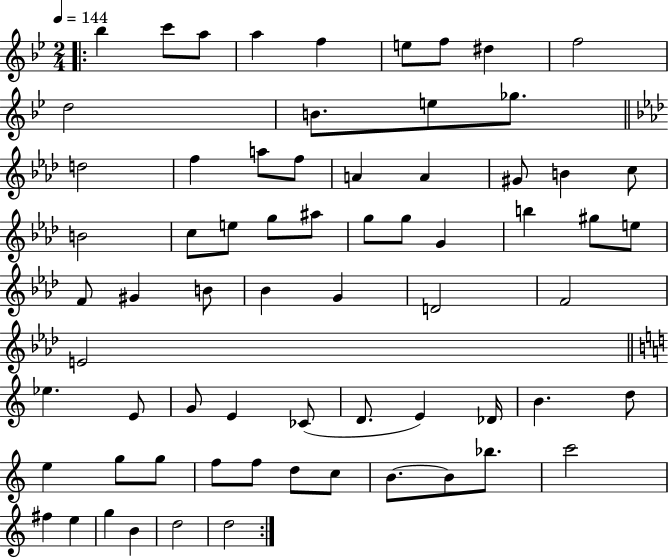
Bb5/q C6/e A5/e A5/q F5/q E5/e F5/e D#5/q F5/h D5/h B4/e. E5/e Gb5/e. D5/h F5/q A5/e F5/e A4/q A4/q G#4/e B4/q C5/e B4/h C5/e E5/e G5/e A#5/e G5/e G5/e G4/q B5/q G#5/e E5/e F4/e G#4/q B4/e Bb4/q G4/q D4/h F4/h E4/h Eb5/q. E4/e G4/e E4/q Cb4/e D4/e. E4/q Db4/s B4/q. D5/e E5/q G5/e G5/e F5/e F5/e D5/e C5/e B4/e. B4/e Bb5/e. C6/h F#5/q E5/q G5/q B4/q D5/h D5/h